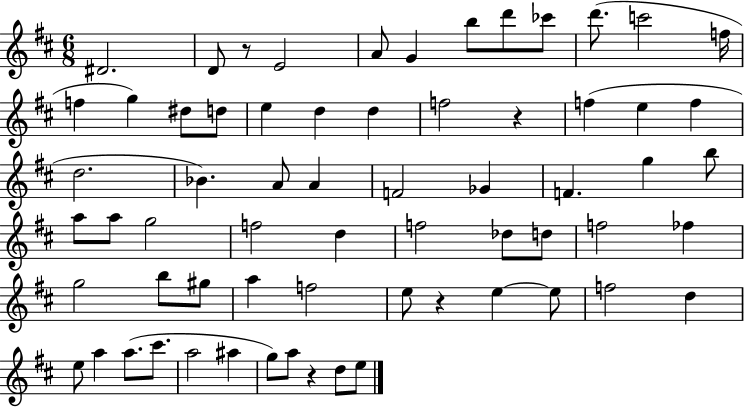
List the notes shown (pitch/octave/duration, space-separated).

D#4/h. D4/e R/e E4/h A4/e G4/q B5/e D6/e Cb6/e D6/e. C6/h F5/s F5/q G5/q D#5/e D5/e E5/q D5/q D5/q F5/h R/q F5/q E5/q F5/q D5/h. Bb4/q. A4/e A4/q F4/h Gb4/q F4/q. G5/q B5/e A5/e A5/e G5/h F5/h D5/q F5/h Db5/e D5/e F5/h Fb5/q G5/h B5/e G#5/e A5/q F5/h E5/e R/q E5/q E5/e F5/h D5/q E5/e A5/q A5/e. C#6/e. A5/h A#5/q G5/e A5/e R/q D5/e E5/e